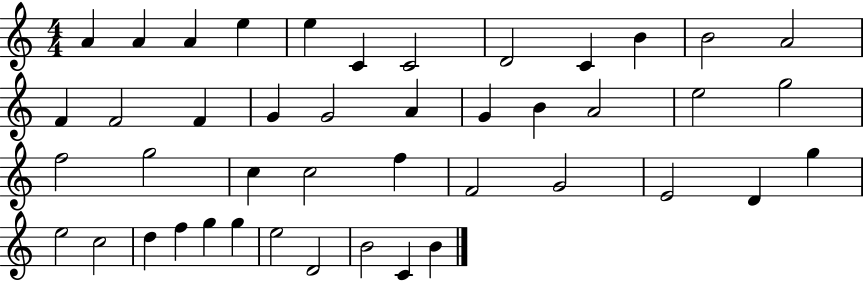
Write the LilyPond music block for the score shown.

{
  \clef treble
  \numericTimeSignature
  \time 4/4
  \key c \major
  a'4 a'4 a'4 e''4 | e''4 c'4 c'2 | d'2 c'4 b'4 | b'2 a'2 | \break f'4 f'2 f'4 | g'4 g'2 a'4 | g'4 b'4 a'2 | e''2 g''2 | \break f''2 g''2 | c''4 c''2 f''4 | f'2 g'2 | e'2 d'4 g''4 | \break e''2 c''2 | d''4 f''4 g''4 g''4 | e''2 d'2 | b'2 c'4 b'4 | \break \bar "|."
}